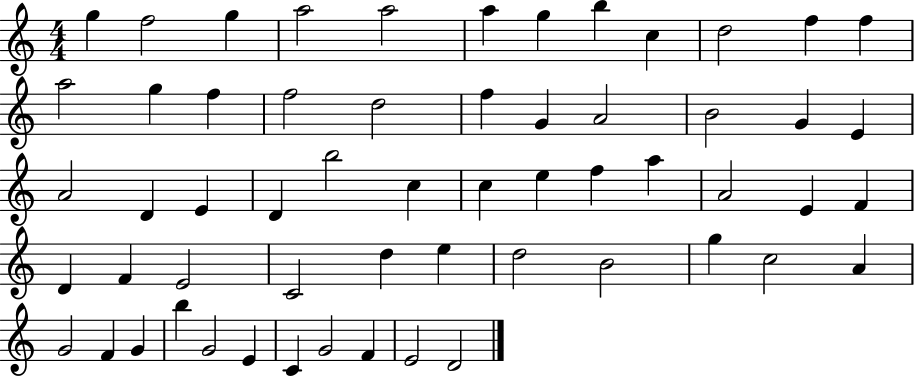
{
  \clef treble
  \numericTimeSignature
  \time 4/4
  \key c \major
  g''4 f''2 g''4 | a''2 a''2 | a''4 g''4 b''4 c''4 | d''2 f''4 f''4 | \break a''2 g''4 f''4 | f''2 d''2 | f''4 g'4 a'2 | b'2 g'4 e'4 | \break a'2 d'4 e'4 | d'4 b''2 c''4 | c''4 e''4 f''4 a''4 | a'2 e'4 f'4 | \break d'4 f'4 e'2 | c'2 d''4 e''4 | d''2 b'2 | g''4 c''2 a'4 | \break g'2 f'4 g'4 | b''4 g'2 e'4 | c'4 g'2 f'4 | e'2 d'2 | \break \bar "|."
}